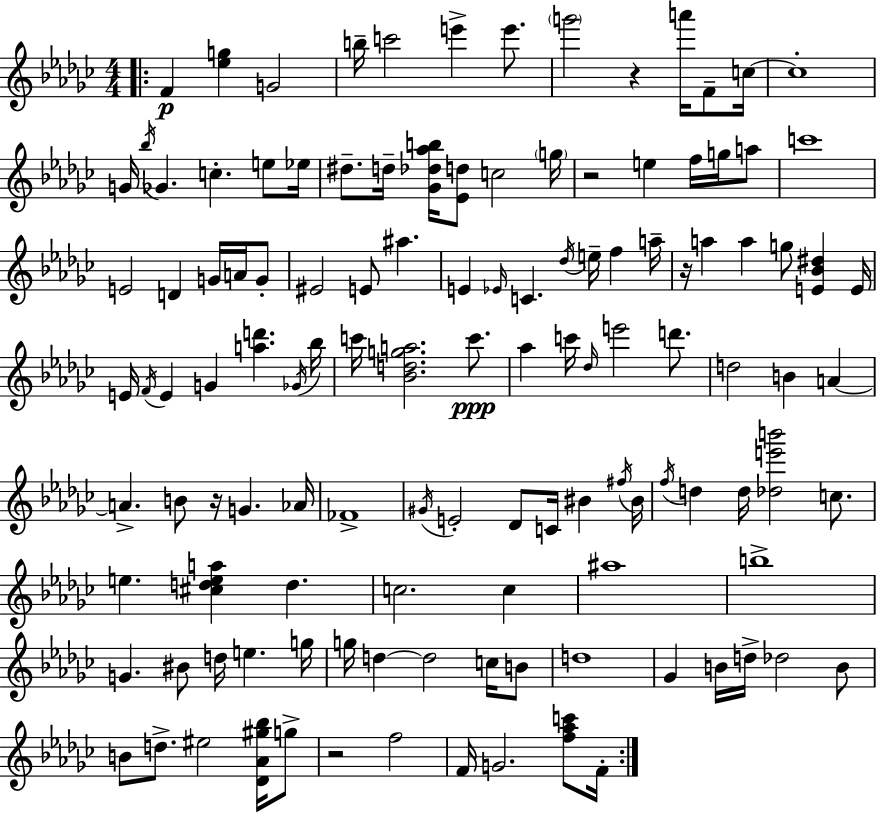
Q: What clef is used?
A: treble